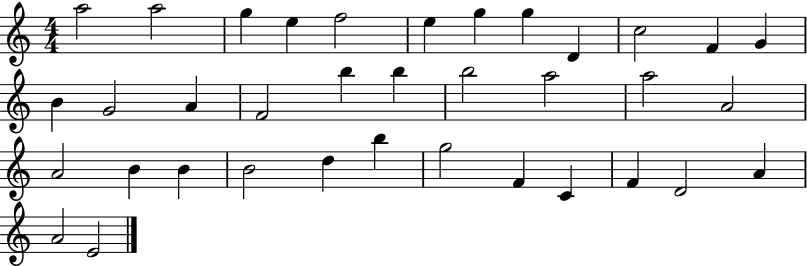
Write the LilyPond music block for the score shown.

{
  \clef treble
  \numericTimeSignature
  \time 4/4
  \key c \major
  a''2 a''2 | g''4 e''4 f''2 | e''4 g''4 g''4 d'4 | c''2 f'4 g'4 | \break b'4 g'2 a'4 | f'2 b''4 b''4 | b''2 a''2 | a''2 a'2 | \break a'2 b'4 b'4 | b'2 d''4 b''4 | g''2 f'4 c'4 | f'4 d'2 a'4 | \break a'2 e'2 | \bar "|."
}